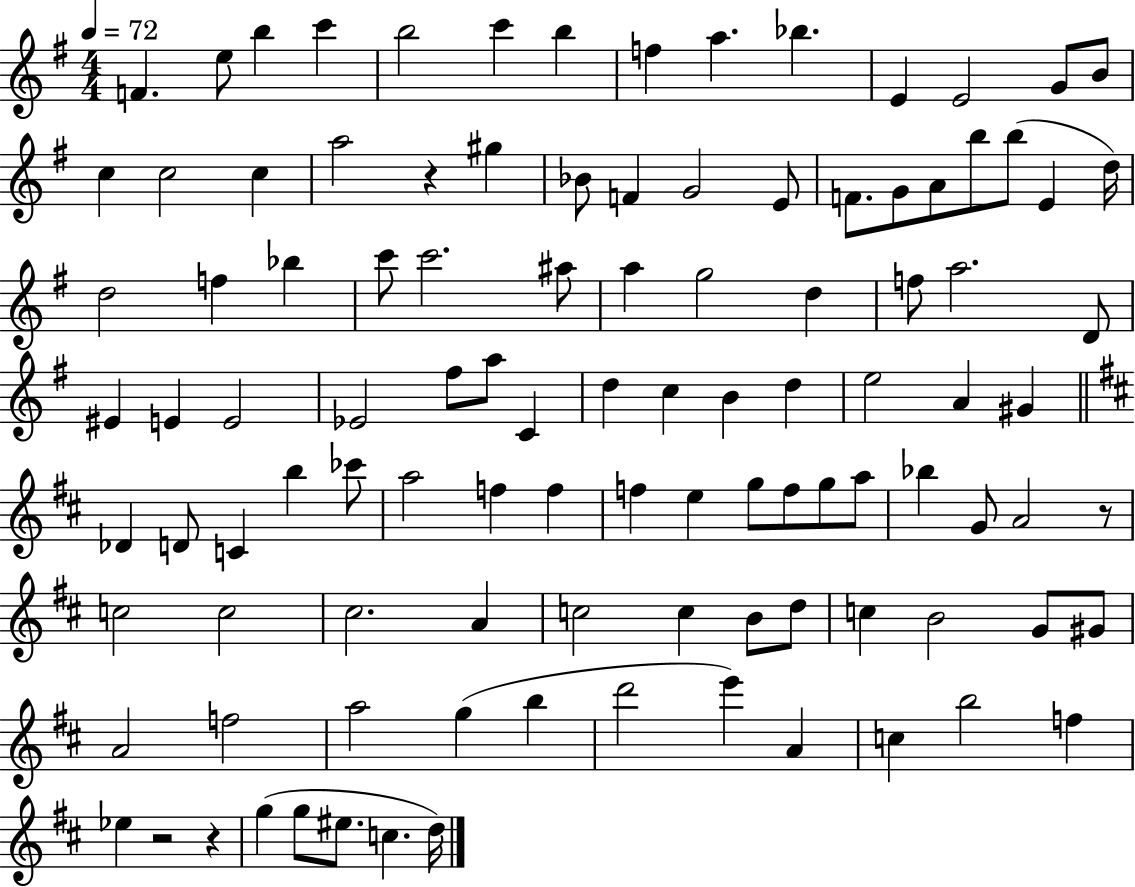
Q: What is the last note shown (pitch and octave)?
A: D5